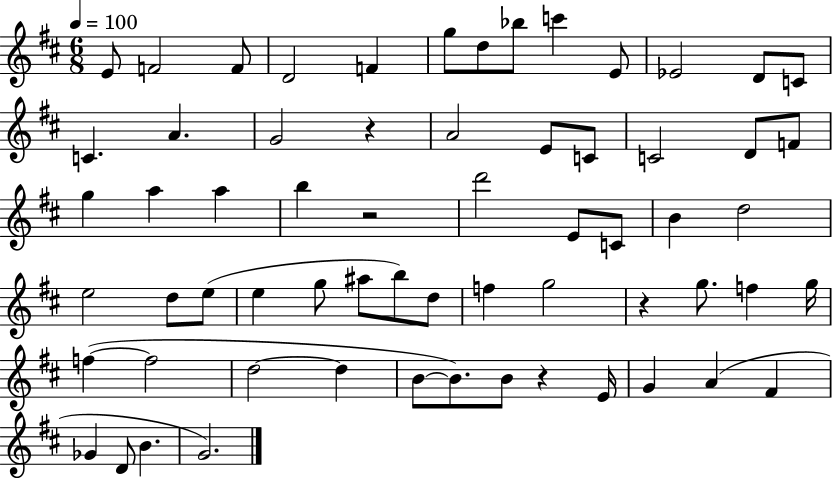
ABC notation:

X:1
T:
M:6/8
L:1/8
Q:1/4=100
K:D
E =F4 =F | D4 =F2 | g d _b =c'2 E | _E4 D =C |
=C3 A3 | G4 z2 | A4 E =C | =C4 D =F |
g2 a2 a2 | b2 z4 | d'4 E =C | B2 d4 |
e4 d (e | e2 g ^a b) d | =f2 g4 | z2 g3/2 =f2 g/2 |
(=f2- =f4 | d4- d2 | B- B3/2) B z2 E/2 | G2 (A2 F2 |
_G2 D B3 | G6) |]